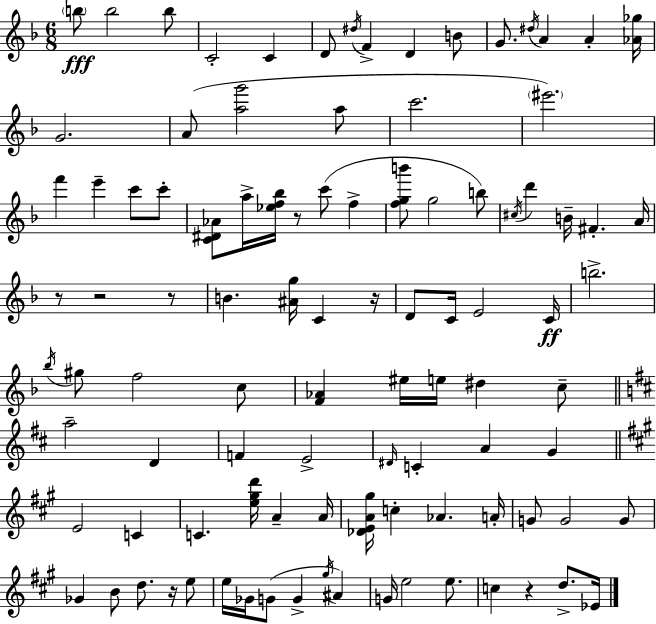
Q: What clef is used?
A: treble